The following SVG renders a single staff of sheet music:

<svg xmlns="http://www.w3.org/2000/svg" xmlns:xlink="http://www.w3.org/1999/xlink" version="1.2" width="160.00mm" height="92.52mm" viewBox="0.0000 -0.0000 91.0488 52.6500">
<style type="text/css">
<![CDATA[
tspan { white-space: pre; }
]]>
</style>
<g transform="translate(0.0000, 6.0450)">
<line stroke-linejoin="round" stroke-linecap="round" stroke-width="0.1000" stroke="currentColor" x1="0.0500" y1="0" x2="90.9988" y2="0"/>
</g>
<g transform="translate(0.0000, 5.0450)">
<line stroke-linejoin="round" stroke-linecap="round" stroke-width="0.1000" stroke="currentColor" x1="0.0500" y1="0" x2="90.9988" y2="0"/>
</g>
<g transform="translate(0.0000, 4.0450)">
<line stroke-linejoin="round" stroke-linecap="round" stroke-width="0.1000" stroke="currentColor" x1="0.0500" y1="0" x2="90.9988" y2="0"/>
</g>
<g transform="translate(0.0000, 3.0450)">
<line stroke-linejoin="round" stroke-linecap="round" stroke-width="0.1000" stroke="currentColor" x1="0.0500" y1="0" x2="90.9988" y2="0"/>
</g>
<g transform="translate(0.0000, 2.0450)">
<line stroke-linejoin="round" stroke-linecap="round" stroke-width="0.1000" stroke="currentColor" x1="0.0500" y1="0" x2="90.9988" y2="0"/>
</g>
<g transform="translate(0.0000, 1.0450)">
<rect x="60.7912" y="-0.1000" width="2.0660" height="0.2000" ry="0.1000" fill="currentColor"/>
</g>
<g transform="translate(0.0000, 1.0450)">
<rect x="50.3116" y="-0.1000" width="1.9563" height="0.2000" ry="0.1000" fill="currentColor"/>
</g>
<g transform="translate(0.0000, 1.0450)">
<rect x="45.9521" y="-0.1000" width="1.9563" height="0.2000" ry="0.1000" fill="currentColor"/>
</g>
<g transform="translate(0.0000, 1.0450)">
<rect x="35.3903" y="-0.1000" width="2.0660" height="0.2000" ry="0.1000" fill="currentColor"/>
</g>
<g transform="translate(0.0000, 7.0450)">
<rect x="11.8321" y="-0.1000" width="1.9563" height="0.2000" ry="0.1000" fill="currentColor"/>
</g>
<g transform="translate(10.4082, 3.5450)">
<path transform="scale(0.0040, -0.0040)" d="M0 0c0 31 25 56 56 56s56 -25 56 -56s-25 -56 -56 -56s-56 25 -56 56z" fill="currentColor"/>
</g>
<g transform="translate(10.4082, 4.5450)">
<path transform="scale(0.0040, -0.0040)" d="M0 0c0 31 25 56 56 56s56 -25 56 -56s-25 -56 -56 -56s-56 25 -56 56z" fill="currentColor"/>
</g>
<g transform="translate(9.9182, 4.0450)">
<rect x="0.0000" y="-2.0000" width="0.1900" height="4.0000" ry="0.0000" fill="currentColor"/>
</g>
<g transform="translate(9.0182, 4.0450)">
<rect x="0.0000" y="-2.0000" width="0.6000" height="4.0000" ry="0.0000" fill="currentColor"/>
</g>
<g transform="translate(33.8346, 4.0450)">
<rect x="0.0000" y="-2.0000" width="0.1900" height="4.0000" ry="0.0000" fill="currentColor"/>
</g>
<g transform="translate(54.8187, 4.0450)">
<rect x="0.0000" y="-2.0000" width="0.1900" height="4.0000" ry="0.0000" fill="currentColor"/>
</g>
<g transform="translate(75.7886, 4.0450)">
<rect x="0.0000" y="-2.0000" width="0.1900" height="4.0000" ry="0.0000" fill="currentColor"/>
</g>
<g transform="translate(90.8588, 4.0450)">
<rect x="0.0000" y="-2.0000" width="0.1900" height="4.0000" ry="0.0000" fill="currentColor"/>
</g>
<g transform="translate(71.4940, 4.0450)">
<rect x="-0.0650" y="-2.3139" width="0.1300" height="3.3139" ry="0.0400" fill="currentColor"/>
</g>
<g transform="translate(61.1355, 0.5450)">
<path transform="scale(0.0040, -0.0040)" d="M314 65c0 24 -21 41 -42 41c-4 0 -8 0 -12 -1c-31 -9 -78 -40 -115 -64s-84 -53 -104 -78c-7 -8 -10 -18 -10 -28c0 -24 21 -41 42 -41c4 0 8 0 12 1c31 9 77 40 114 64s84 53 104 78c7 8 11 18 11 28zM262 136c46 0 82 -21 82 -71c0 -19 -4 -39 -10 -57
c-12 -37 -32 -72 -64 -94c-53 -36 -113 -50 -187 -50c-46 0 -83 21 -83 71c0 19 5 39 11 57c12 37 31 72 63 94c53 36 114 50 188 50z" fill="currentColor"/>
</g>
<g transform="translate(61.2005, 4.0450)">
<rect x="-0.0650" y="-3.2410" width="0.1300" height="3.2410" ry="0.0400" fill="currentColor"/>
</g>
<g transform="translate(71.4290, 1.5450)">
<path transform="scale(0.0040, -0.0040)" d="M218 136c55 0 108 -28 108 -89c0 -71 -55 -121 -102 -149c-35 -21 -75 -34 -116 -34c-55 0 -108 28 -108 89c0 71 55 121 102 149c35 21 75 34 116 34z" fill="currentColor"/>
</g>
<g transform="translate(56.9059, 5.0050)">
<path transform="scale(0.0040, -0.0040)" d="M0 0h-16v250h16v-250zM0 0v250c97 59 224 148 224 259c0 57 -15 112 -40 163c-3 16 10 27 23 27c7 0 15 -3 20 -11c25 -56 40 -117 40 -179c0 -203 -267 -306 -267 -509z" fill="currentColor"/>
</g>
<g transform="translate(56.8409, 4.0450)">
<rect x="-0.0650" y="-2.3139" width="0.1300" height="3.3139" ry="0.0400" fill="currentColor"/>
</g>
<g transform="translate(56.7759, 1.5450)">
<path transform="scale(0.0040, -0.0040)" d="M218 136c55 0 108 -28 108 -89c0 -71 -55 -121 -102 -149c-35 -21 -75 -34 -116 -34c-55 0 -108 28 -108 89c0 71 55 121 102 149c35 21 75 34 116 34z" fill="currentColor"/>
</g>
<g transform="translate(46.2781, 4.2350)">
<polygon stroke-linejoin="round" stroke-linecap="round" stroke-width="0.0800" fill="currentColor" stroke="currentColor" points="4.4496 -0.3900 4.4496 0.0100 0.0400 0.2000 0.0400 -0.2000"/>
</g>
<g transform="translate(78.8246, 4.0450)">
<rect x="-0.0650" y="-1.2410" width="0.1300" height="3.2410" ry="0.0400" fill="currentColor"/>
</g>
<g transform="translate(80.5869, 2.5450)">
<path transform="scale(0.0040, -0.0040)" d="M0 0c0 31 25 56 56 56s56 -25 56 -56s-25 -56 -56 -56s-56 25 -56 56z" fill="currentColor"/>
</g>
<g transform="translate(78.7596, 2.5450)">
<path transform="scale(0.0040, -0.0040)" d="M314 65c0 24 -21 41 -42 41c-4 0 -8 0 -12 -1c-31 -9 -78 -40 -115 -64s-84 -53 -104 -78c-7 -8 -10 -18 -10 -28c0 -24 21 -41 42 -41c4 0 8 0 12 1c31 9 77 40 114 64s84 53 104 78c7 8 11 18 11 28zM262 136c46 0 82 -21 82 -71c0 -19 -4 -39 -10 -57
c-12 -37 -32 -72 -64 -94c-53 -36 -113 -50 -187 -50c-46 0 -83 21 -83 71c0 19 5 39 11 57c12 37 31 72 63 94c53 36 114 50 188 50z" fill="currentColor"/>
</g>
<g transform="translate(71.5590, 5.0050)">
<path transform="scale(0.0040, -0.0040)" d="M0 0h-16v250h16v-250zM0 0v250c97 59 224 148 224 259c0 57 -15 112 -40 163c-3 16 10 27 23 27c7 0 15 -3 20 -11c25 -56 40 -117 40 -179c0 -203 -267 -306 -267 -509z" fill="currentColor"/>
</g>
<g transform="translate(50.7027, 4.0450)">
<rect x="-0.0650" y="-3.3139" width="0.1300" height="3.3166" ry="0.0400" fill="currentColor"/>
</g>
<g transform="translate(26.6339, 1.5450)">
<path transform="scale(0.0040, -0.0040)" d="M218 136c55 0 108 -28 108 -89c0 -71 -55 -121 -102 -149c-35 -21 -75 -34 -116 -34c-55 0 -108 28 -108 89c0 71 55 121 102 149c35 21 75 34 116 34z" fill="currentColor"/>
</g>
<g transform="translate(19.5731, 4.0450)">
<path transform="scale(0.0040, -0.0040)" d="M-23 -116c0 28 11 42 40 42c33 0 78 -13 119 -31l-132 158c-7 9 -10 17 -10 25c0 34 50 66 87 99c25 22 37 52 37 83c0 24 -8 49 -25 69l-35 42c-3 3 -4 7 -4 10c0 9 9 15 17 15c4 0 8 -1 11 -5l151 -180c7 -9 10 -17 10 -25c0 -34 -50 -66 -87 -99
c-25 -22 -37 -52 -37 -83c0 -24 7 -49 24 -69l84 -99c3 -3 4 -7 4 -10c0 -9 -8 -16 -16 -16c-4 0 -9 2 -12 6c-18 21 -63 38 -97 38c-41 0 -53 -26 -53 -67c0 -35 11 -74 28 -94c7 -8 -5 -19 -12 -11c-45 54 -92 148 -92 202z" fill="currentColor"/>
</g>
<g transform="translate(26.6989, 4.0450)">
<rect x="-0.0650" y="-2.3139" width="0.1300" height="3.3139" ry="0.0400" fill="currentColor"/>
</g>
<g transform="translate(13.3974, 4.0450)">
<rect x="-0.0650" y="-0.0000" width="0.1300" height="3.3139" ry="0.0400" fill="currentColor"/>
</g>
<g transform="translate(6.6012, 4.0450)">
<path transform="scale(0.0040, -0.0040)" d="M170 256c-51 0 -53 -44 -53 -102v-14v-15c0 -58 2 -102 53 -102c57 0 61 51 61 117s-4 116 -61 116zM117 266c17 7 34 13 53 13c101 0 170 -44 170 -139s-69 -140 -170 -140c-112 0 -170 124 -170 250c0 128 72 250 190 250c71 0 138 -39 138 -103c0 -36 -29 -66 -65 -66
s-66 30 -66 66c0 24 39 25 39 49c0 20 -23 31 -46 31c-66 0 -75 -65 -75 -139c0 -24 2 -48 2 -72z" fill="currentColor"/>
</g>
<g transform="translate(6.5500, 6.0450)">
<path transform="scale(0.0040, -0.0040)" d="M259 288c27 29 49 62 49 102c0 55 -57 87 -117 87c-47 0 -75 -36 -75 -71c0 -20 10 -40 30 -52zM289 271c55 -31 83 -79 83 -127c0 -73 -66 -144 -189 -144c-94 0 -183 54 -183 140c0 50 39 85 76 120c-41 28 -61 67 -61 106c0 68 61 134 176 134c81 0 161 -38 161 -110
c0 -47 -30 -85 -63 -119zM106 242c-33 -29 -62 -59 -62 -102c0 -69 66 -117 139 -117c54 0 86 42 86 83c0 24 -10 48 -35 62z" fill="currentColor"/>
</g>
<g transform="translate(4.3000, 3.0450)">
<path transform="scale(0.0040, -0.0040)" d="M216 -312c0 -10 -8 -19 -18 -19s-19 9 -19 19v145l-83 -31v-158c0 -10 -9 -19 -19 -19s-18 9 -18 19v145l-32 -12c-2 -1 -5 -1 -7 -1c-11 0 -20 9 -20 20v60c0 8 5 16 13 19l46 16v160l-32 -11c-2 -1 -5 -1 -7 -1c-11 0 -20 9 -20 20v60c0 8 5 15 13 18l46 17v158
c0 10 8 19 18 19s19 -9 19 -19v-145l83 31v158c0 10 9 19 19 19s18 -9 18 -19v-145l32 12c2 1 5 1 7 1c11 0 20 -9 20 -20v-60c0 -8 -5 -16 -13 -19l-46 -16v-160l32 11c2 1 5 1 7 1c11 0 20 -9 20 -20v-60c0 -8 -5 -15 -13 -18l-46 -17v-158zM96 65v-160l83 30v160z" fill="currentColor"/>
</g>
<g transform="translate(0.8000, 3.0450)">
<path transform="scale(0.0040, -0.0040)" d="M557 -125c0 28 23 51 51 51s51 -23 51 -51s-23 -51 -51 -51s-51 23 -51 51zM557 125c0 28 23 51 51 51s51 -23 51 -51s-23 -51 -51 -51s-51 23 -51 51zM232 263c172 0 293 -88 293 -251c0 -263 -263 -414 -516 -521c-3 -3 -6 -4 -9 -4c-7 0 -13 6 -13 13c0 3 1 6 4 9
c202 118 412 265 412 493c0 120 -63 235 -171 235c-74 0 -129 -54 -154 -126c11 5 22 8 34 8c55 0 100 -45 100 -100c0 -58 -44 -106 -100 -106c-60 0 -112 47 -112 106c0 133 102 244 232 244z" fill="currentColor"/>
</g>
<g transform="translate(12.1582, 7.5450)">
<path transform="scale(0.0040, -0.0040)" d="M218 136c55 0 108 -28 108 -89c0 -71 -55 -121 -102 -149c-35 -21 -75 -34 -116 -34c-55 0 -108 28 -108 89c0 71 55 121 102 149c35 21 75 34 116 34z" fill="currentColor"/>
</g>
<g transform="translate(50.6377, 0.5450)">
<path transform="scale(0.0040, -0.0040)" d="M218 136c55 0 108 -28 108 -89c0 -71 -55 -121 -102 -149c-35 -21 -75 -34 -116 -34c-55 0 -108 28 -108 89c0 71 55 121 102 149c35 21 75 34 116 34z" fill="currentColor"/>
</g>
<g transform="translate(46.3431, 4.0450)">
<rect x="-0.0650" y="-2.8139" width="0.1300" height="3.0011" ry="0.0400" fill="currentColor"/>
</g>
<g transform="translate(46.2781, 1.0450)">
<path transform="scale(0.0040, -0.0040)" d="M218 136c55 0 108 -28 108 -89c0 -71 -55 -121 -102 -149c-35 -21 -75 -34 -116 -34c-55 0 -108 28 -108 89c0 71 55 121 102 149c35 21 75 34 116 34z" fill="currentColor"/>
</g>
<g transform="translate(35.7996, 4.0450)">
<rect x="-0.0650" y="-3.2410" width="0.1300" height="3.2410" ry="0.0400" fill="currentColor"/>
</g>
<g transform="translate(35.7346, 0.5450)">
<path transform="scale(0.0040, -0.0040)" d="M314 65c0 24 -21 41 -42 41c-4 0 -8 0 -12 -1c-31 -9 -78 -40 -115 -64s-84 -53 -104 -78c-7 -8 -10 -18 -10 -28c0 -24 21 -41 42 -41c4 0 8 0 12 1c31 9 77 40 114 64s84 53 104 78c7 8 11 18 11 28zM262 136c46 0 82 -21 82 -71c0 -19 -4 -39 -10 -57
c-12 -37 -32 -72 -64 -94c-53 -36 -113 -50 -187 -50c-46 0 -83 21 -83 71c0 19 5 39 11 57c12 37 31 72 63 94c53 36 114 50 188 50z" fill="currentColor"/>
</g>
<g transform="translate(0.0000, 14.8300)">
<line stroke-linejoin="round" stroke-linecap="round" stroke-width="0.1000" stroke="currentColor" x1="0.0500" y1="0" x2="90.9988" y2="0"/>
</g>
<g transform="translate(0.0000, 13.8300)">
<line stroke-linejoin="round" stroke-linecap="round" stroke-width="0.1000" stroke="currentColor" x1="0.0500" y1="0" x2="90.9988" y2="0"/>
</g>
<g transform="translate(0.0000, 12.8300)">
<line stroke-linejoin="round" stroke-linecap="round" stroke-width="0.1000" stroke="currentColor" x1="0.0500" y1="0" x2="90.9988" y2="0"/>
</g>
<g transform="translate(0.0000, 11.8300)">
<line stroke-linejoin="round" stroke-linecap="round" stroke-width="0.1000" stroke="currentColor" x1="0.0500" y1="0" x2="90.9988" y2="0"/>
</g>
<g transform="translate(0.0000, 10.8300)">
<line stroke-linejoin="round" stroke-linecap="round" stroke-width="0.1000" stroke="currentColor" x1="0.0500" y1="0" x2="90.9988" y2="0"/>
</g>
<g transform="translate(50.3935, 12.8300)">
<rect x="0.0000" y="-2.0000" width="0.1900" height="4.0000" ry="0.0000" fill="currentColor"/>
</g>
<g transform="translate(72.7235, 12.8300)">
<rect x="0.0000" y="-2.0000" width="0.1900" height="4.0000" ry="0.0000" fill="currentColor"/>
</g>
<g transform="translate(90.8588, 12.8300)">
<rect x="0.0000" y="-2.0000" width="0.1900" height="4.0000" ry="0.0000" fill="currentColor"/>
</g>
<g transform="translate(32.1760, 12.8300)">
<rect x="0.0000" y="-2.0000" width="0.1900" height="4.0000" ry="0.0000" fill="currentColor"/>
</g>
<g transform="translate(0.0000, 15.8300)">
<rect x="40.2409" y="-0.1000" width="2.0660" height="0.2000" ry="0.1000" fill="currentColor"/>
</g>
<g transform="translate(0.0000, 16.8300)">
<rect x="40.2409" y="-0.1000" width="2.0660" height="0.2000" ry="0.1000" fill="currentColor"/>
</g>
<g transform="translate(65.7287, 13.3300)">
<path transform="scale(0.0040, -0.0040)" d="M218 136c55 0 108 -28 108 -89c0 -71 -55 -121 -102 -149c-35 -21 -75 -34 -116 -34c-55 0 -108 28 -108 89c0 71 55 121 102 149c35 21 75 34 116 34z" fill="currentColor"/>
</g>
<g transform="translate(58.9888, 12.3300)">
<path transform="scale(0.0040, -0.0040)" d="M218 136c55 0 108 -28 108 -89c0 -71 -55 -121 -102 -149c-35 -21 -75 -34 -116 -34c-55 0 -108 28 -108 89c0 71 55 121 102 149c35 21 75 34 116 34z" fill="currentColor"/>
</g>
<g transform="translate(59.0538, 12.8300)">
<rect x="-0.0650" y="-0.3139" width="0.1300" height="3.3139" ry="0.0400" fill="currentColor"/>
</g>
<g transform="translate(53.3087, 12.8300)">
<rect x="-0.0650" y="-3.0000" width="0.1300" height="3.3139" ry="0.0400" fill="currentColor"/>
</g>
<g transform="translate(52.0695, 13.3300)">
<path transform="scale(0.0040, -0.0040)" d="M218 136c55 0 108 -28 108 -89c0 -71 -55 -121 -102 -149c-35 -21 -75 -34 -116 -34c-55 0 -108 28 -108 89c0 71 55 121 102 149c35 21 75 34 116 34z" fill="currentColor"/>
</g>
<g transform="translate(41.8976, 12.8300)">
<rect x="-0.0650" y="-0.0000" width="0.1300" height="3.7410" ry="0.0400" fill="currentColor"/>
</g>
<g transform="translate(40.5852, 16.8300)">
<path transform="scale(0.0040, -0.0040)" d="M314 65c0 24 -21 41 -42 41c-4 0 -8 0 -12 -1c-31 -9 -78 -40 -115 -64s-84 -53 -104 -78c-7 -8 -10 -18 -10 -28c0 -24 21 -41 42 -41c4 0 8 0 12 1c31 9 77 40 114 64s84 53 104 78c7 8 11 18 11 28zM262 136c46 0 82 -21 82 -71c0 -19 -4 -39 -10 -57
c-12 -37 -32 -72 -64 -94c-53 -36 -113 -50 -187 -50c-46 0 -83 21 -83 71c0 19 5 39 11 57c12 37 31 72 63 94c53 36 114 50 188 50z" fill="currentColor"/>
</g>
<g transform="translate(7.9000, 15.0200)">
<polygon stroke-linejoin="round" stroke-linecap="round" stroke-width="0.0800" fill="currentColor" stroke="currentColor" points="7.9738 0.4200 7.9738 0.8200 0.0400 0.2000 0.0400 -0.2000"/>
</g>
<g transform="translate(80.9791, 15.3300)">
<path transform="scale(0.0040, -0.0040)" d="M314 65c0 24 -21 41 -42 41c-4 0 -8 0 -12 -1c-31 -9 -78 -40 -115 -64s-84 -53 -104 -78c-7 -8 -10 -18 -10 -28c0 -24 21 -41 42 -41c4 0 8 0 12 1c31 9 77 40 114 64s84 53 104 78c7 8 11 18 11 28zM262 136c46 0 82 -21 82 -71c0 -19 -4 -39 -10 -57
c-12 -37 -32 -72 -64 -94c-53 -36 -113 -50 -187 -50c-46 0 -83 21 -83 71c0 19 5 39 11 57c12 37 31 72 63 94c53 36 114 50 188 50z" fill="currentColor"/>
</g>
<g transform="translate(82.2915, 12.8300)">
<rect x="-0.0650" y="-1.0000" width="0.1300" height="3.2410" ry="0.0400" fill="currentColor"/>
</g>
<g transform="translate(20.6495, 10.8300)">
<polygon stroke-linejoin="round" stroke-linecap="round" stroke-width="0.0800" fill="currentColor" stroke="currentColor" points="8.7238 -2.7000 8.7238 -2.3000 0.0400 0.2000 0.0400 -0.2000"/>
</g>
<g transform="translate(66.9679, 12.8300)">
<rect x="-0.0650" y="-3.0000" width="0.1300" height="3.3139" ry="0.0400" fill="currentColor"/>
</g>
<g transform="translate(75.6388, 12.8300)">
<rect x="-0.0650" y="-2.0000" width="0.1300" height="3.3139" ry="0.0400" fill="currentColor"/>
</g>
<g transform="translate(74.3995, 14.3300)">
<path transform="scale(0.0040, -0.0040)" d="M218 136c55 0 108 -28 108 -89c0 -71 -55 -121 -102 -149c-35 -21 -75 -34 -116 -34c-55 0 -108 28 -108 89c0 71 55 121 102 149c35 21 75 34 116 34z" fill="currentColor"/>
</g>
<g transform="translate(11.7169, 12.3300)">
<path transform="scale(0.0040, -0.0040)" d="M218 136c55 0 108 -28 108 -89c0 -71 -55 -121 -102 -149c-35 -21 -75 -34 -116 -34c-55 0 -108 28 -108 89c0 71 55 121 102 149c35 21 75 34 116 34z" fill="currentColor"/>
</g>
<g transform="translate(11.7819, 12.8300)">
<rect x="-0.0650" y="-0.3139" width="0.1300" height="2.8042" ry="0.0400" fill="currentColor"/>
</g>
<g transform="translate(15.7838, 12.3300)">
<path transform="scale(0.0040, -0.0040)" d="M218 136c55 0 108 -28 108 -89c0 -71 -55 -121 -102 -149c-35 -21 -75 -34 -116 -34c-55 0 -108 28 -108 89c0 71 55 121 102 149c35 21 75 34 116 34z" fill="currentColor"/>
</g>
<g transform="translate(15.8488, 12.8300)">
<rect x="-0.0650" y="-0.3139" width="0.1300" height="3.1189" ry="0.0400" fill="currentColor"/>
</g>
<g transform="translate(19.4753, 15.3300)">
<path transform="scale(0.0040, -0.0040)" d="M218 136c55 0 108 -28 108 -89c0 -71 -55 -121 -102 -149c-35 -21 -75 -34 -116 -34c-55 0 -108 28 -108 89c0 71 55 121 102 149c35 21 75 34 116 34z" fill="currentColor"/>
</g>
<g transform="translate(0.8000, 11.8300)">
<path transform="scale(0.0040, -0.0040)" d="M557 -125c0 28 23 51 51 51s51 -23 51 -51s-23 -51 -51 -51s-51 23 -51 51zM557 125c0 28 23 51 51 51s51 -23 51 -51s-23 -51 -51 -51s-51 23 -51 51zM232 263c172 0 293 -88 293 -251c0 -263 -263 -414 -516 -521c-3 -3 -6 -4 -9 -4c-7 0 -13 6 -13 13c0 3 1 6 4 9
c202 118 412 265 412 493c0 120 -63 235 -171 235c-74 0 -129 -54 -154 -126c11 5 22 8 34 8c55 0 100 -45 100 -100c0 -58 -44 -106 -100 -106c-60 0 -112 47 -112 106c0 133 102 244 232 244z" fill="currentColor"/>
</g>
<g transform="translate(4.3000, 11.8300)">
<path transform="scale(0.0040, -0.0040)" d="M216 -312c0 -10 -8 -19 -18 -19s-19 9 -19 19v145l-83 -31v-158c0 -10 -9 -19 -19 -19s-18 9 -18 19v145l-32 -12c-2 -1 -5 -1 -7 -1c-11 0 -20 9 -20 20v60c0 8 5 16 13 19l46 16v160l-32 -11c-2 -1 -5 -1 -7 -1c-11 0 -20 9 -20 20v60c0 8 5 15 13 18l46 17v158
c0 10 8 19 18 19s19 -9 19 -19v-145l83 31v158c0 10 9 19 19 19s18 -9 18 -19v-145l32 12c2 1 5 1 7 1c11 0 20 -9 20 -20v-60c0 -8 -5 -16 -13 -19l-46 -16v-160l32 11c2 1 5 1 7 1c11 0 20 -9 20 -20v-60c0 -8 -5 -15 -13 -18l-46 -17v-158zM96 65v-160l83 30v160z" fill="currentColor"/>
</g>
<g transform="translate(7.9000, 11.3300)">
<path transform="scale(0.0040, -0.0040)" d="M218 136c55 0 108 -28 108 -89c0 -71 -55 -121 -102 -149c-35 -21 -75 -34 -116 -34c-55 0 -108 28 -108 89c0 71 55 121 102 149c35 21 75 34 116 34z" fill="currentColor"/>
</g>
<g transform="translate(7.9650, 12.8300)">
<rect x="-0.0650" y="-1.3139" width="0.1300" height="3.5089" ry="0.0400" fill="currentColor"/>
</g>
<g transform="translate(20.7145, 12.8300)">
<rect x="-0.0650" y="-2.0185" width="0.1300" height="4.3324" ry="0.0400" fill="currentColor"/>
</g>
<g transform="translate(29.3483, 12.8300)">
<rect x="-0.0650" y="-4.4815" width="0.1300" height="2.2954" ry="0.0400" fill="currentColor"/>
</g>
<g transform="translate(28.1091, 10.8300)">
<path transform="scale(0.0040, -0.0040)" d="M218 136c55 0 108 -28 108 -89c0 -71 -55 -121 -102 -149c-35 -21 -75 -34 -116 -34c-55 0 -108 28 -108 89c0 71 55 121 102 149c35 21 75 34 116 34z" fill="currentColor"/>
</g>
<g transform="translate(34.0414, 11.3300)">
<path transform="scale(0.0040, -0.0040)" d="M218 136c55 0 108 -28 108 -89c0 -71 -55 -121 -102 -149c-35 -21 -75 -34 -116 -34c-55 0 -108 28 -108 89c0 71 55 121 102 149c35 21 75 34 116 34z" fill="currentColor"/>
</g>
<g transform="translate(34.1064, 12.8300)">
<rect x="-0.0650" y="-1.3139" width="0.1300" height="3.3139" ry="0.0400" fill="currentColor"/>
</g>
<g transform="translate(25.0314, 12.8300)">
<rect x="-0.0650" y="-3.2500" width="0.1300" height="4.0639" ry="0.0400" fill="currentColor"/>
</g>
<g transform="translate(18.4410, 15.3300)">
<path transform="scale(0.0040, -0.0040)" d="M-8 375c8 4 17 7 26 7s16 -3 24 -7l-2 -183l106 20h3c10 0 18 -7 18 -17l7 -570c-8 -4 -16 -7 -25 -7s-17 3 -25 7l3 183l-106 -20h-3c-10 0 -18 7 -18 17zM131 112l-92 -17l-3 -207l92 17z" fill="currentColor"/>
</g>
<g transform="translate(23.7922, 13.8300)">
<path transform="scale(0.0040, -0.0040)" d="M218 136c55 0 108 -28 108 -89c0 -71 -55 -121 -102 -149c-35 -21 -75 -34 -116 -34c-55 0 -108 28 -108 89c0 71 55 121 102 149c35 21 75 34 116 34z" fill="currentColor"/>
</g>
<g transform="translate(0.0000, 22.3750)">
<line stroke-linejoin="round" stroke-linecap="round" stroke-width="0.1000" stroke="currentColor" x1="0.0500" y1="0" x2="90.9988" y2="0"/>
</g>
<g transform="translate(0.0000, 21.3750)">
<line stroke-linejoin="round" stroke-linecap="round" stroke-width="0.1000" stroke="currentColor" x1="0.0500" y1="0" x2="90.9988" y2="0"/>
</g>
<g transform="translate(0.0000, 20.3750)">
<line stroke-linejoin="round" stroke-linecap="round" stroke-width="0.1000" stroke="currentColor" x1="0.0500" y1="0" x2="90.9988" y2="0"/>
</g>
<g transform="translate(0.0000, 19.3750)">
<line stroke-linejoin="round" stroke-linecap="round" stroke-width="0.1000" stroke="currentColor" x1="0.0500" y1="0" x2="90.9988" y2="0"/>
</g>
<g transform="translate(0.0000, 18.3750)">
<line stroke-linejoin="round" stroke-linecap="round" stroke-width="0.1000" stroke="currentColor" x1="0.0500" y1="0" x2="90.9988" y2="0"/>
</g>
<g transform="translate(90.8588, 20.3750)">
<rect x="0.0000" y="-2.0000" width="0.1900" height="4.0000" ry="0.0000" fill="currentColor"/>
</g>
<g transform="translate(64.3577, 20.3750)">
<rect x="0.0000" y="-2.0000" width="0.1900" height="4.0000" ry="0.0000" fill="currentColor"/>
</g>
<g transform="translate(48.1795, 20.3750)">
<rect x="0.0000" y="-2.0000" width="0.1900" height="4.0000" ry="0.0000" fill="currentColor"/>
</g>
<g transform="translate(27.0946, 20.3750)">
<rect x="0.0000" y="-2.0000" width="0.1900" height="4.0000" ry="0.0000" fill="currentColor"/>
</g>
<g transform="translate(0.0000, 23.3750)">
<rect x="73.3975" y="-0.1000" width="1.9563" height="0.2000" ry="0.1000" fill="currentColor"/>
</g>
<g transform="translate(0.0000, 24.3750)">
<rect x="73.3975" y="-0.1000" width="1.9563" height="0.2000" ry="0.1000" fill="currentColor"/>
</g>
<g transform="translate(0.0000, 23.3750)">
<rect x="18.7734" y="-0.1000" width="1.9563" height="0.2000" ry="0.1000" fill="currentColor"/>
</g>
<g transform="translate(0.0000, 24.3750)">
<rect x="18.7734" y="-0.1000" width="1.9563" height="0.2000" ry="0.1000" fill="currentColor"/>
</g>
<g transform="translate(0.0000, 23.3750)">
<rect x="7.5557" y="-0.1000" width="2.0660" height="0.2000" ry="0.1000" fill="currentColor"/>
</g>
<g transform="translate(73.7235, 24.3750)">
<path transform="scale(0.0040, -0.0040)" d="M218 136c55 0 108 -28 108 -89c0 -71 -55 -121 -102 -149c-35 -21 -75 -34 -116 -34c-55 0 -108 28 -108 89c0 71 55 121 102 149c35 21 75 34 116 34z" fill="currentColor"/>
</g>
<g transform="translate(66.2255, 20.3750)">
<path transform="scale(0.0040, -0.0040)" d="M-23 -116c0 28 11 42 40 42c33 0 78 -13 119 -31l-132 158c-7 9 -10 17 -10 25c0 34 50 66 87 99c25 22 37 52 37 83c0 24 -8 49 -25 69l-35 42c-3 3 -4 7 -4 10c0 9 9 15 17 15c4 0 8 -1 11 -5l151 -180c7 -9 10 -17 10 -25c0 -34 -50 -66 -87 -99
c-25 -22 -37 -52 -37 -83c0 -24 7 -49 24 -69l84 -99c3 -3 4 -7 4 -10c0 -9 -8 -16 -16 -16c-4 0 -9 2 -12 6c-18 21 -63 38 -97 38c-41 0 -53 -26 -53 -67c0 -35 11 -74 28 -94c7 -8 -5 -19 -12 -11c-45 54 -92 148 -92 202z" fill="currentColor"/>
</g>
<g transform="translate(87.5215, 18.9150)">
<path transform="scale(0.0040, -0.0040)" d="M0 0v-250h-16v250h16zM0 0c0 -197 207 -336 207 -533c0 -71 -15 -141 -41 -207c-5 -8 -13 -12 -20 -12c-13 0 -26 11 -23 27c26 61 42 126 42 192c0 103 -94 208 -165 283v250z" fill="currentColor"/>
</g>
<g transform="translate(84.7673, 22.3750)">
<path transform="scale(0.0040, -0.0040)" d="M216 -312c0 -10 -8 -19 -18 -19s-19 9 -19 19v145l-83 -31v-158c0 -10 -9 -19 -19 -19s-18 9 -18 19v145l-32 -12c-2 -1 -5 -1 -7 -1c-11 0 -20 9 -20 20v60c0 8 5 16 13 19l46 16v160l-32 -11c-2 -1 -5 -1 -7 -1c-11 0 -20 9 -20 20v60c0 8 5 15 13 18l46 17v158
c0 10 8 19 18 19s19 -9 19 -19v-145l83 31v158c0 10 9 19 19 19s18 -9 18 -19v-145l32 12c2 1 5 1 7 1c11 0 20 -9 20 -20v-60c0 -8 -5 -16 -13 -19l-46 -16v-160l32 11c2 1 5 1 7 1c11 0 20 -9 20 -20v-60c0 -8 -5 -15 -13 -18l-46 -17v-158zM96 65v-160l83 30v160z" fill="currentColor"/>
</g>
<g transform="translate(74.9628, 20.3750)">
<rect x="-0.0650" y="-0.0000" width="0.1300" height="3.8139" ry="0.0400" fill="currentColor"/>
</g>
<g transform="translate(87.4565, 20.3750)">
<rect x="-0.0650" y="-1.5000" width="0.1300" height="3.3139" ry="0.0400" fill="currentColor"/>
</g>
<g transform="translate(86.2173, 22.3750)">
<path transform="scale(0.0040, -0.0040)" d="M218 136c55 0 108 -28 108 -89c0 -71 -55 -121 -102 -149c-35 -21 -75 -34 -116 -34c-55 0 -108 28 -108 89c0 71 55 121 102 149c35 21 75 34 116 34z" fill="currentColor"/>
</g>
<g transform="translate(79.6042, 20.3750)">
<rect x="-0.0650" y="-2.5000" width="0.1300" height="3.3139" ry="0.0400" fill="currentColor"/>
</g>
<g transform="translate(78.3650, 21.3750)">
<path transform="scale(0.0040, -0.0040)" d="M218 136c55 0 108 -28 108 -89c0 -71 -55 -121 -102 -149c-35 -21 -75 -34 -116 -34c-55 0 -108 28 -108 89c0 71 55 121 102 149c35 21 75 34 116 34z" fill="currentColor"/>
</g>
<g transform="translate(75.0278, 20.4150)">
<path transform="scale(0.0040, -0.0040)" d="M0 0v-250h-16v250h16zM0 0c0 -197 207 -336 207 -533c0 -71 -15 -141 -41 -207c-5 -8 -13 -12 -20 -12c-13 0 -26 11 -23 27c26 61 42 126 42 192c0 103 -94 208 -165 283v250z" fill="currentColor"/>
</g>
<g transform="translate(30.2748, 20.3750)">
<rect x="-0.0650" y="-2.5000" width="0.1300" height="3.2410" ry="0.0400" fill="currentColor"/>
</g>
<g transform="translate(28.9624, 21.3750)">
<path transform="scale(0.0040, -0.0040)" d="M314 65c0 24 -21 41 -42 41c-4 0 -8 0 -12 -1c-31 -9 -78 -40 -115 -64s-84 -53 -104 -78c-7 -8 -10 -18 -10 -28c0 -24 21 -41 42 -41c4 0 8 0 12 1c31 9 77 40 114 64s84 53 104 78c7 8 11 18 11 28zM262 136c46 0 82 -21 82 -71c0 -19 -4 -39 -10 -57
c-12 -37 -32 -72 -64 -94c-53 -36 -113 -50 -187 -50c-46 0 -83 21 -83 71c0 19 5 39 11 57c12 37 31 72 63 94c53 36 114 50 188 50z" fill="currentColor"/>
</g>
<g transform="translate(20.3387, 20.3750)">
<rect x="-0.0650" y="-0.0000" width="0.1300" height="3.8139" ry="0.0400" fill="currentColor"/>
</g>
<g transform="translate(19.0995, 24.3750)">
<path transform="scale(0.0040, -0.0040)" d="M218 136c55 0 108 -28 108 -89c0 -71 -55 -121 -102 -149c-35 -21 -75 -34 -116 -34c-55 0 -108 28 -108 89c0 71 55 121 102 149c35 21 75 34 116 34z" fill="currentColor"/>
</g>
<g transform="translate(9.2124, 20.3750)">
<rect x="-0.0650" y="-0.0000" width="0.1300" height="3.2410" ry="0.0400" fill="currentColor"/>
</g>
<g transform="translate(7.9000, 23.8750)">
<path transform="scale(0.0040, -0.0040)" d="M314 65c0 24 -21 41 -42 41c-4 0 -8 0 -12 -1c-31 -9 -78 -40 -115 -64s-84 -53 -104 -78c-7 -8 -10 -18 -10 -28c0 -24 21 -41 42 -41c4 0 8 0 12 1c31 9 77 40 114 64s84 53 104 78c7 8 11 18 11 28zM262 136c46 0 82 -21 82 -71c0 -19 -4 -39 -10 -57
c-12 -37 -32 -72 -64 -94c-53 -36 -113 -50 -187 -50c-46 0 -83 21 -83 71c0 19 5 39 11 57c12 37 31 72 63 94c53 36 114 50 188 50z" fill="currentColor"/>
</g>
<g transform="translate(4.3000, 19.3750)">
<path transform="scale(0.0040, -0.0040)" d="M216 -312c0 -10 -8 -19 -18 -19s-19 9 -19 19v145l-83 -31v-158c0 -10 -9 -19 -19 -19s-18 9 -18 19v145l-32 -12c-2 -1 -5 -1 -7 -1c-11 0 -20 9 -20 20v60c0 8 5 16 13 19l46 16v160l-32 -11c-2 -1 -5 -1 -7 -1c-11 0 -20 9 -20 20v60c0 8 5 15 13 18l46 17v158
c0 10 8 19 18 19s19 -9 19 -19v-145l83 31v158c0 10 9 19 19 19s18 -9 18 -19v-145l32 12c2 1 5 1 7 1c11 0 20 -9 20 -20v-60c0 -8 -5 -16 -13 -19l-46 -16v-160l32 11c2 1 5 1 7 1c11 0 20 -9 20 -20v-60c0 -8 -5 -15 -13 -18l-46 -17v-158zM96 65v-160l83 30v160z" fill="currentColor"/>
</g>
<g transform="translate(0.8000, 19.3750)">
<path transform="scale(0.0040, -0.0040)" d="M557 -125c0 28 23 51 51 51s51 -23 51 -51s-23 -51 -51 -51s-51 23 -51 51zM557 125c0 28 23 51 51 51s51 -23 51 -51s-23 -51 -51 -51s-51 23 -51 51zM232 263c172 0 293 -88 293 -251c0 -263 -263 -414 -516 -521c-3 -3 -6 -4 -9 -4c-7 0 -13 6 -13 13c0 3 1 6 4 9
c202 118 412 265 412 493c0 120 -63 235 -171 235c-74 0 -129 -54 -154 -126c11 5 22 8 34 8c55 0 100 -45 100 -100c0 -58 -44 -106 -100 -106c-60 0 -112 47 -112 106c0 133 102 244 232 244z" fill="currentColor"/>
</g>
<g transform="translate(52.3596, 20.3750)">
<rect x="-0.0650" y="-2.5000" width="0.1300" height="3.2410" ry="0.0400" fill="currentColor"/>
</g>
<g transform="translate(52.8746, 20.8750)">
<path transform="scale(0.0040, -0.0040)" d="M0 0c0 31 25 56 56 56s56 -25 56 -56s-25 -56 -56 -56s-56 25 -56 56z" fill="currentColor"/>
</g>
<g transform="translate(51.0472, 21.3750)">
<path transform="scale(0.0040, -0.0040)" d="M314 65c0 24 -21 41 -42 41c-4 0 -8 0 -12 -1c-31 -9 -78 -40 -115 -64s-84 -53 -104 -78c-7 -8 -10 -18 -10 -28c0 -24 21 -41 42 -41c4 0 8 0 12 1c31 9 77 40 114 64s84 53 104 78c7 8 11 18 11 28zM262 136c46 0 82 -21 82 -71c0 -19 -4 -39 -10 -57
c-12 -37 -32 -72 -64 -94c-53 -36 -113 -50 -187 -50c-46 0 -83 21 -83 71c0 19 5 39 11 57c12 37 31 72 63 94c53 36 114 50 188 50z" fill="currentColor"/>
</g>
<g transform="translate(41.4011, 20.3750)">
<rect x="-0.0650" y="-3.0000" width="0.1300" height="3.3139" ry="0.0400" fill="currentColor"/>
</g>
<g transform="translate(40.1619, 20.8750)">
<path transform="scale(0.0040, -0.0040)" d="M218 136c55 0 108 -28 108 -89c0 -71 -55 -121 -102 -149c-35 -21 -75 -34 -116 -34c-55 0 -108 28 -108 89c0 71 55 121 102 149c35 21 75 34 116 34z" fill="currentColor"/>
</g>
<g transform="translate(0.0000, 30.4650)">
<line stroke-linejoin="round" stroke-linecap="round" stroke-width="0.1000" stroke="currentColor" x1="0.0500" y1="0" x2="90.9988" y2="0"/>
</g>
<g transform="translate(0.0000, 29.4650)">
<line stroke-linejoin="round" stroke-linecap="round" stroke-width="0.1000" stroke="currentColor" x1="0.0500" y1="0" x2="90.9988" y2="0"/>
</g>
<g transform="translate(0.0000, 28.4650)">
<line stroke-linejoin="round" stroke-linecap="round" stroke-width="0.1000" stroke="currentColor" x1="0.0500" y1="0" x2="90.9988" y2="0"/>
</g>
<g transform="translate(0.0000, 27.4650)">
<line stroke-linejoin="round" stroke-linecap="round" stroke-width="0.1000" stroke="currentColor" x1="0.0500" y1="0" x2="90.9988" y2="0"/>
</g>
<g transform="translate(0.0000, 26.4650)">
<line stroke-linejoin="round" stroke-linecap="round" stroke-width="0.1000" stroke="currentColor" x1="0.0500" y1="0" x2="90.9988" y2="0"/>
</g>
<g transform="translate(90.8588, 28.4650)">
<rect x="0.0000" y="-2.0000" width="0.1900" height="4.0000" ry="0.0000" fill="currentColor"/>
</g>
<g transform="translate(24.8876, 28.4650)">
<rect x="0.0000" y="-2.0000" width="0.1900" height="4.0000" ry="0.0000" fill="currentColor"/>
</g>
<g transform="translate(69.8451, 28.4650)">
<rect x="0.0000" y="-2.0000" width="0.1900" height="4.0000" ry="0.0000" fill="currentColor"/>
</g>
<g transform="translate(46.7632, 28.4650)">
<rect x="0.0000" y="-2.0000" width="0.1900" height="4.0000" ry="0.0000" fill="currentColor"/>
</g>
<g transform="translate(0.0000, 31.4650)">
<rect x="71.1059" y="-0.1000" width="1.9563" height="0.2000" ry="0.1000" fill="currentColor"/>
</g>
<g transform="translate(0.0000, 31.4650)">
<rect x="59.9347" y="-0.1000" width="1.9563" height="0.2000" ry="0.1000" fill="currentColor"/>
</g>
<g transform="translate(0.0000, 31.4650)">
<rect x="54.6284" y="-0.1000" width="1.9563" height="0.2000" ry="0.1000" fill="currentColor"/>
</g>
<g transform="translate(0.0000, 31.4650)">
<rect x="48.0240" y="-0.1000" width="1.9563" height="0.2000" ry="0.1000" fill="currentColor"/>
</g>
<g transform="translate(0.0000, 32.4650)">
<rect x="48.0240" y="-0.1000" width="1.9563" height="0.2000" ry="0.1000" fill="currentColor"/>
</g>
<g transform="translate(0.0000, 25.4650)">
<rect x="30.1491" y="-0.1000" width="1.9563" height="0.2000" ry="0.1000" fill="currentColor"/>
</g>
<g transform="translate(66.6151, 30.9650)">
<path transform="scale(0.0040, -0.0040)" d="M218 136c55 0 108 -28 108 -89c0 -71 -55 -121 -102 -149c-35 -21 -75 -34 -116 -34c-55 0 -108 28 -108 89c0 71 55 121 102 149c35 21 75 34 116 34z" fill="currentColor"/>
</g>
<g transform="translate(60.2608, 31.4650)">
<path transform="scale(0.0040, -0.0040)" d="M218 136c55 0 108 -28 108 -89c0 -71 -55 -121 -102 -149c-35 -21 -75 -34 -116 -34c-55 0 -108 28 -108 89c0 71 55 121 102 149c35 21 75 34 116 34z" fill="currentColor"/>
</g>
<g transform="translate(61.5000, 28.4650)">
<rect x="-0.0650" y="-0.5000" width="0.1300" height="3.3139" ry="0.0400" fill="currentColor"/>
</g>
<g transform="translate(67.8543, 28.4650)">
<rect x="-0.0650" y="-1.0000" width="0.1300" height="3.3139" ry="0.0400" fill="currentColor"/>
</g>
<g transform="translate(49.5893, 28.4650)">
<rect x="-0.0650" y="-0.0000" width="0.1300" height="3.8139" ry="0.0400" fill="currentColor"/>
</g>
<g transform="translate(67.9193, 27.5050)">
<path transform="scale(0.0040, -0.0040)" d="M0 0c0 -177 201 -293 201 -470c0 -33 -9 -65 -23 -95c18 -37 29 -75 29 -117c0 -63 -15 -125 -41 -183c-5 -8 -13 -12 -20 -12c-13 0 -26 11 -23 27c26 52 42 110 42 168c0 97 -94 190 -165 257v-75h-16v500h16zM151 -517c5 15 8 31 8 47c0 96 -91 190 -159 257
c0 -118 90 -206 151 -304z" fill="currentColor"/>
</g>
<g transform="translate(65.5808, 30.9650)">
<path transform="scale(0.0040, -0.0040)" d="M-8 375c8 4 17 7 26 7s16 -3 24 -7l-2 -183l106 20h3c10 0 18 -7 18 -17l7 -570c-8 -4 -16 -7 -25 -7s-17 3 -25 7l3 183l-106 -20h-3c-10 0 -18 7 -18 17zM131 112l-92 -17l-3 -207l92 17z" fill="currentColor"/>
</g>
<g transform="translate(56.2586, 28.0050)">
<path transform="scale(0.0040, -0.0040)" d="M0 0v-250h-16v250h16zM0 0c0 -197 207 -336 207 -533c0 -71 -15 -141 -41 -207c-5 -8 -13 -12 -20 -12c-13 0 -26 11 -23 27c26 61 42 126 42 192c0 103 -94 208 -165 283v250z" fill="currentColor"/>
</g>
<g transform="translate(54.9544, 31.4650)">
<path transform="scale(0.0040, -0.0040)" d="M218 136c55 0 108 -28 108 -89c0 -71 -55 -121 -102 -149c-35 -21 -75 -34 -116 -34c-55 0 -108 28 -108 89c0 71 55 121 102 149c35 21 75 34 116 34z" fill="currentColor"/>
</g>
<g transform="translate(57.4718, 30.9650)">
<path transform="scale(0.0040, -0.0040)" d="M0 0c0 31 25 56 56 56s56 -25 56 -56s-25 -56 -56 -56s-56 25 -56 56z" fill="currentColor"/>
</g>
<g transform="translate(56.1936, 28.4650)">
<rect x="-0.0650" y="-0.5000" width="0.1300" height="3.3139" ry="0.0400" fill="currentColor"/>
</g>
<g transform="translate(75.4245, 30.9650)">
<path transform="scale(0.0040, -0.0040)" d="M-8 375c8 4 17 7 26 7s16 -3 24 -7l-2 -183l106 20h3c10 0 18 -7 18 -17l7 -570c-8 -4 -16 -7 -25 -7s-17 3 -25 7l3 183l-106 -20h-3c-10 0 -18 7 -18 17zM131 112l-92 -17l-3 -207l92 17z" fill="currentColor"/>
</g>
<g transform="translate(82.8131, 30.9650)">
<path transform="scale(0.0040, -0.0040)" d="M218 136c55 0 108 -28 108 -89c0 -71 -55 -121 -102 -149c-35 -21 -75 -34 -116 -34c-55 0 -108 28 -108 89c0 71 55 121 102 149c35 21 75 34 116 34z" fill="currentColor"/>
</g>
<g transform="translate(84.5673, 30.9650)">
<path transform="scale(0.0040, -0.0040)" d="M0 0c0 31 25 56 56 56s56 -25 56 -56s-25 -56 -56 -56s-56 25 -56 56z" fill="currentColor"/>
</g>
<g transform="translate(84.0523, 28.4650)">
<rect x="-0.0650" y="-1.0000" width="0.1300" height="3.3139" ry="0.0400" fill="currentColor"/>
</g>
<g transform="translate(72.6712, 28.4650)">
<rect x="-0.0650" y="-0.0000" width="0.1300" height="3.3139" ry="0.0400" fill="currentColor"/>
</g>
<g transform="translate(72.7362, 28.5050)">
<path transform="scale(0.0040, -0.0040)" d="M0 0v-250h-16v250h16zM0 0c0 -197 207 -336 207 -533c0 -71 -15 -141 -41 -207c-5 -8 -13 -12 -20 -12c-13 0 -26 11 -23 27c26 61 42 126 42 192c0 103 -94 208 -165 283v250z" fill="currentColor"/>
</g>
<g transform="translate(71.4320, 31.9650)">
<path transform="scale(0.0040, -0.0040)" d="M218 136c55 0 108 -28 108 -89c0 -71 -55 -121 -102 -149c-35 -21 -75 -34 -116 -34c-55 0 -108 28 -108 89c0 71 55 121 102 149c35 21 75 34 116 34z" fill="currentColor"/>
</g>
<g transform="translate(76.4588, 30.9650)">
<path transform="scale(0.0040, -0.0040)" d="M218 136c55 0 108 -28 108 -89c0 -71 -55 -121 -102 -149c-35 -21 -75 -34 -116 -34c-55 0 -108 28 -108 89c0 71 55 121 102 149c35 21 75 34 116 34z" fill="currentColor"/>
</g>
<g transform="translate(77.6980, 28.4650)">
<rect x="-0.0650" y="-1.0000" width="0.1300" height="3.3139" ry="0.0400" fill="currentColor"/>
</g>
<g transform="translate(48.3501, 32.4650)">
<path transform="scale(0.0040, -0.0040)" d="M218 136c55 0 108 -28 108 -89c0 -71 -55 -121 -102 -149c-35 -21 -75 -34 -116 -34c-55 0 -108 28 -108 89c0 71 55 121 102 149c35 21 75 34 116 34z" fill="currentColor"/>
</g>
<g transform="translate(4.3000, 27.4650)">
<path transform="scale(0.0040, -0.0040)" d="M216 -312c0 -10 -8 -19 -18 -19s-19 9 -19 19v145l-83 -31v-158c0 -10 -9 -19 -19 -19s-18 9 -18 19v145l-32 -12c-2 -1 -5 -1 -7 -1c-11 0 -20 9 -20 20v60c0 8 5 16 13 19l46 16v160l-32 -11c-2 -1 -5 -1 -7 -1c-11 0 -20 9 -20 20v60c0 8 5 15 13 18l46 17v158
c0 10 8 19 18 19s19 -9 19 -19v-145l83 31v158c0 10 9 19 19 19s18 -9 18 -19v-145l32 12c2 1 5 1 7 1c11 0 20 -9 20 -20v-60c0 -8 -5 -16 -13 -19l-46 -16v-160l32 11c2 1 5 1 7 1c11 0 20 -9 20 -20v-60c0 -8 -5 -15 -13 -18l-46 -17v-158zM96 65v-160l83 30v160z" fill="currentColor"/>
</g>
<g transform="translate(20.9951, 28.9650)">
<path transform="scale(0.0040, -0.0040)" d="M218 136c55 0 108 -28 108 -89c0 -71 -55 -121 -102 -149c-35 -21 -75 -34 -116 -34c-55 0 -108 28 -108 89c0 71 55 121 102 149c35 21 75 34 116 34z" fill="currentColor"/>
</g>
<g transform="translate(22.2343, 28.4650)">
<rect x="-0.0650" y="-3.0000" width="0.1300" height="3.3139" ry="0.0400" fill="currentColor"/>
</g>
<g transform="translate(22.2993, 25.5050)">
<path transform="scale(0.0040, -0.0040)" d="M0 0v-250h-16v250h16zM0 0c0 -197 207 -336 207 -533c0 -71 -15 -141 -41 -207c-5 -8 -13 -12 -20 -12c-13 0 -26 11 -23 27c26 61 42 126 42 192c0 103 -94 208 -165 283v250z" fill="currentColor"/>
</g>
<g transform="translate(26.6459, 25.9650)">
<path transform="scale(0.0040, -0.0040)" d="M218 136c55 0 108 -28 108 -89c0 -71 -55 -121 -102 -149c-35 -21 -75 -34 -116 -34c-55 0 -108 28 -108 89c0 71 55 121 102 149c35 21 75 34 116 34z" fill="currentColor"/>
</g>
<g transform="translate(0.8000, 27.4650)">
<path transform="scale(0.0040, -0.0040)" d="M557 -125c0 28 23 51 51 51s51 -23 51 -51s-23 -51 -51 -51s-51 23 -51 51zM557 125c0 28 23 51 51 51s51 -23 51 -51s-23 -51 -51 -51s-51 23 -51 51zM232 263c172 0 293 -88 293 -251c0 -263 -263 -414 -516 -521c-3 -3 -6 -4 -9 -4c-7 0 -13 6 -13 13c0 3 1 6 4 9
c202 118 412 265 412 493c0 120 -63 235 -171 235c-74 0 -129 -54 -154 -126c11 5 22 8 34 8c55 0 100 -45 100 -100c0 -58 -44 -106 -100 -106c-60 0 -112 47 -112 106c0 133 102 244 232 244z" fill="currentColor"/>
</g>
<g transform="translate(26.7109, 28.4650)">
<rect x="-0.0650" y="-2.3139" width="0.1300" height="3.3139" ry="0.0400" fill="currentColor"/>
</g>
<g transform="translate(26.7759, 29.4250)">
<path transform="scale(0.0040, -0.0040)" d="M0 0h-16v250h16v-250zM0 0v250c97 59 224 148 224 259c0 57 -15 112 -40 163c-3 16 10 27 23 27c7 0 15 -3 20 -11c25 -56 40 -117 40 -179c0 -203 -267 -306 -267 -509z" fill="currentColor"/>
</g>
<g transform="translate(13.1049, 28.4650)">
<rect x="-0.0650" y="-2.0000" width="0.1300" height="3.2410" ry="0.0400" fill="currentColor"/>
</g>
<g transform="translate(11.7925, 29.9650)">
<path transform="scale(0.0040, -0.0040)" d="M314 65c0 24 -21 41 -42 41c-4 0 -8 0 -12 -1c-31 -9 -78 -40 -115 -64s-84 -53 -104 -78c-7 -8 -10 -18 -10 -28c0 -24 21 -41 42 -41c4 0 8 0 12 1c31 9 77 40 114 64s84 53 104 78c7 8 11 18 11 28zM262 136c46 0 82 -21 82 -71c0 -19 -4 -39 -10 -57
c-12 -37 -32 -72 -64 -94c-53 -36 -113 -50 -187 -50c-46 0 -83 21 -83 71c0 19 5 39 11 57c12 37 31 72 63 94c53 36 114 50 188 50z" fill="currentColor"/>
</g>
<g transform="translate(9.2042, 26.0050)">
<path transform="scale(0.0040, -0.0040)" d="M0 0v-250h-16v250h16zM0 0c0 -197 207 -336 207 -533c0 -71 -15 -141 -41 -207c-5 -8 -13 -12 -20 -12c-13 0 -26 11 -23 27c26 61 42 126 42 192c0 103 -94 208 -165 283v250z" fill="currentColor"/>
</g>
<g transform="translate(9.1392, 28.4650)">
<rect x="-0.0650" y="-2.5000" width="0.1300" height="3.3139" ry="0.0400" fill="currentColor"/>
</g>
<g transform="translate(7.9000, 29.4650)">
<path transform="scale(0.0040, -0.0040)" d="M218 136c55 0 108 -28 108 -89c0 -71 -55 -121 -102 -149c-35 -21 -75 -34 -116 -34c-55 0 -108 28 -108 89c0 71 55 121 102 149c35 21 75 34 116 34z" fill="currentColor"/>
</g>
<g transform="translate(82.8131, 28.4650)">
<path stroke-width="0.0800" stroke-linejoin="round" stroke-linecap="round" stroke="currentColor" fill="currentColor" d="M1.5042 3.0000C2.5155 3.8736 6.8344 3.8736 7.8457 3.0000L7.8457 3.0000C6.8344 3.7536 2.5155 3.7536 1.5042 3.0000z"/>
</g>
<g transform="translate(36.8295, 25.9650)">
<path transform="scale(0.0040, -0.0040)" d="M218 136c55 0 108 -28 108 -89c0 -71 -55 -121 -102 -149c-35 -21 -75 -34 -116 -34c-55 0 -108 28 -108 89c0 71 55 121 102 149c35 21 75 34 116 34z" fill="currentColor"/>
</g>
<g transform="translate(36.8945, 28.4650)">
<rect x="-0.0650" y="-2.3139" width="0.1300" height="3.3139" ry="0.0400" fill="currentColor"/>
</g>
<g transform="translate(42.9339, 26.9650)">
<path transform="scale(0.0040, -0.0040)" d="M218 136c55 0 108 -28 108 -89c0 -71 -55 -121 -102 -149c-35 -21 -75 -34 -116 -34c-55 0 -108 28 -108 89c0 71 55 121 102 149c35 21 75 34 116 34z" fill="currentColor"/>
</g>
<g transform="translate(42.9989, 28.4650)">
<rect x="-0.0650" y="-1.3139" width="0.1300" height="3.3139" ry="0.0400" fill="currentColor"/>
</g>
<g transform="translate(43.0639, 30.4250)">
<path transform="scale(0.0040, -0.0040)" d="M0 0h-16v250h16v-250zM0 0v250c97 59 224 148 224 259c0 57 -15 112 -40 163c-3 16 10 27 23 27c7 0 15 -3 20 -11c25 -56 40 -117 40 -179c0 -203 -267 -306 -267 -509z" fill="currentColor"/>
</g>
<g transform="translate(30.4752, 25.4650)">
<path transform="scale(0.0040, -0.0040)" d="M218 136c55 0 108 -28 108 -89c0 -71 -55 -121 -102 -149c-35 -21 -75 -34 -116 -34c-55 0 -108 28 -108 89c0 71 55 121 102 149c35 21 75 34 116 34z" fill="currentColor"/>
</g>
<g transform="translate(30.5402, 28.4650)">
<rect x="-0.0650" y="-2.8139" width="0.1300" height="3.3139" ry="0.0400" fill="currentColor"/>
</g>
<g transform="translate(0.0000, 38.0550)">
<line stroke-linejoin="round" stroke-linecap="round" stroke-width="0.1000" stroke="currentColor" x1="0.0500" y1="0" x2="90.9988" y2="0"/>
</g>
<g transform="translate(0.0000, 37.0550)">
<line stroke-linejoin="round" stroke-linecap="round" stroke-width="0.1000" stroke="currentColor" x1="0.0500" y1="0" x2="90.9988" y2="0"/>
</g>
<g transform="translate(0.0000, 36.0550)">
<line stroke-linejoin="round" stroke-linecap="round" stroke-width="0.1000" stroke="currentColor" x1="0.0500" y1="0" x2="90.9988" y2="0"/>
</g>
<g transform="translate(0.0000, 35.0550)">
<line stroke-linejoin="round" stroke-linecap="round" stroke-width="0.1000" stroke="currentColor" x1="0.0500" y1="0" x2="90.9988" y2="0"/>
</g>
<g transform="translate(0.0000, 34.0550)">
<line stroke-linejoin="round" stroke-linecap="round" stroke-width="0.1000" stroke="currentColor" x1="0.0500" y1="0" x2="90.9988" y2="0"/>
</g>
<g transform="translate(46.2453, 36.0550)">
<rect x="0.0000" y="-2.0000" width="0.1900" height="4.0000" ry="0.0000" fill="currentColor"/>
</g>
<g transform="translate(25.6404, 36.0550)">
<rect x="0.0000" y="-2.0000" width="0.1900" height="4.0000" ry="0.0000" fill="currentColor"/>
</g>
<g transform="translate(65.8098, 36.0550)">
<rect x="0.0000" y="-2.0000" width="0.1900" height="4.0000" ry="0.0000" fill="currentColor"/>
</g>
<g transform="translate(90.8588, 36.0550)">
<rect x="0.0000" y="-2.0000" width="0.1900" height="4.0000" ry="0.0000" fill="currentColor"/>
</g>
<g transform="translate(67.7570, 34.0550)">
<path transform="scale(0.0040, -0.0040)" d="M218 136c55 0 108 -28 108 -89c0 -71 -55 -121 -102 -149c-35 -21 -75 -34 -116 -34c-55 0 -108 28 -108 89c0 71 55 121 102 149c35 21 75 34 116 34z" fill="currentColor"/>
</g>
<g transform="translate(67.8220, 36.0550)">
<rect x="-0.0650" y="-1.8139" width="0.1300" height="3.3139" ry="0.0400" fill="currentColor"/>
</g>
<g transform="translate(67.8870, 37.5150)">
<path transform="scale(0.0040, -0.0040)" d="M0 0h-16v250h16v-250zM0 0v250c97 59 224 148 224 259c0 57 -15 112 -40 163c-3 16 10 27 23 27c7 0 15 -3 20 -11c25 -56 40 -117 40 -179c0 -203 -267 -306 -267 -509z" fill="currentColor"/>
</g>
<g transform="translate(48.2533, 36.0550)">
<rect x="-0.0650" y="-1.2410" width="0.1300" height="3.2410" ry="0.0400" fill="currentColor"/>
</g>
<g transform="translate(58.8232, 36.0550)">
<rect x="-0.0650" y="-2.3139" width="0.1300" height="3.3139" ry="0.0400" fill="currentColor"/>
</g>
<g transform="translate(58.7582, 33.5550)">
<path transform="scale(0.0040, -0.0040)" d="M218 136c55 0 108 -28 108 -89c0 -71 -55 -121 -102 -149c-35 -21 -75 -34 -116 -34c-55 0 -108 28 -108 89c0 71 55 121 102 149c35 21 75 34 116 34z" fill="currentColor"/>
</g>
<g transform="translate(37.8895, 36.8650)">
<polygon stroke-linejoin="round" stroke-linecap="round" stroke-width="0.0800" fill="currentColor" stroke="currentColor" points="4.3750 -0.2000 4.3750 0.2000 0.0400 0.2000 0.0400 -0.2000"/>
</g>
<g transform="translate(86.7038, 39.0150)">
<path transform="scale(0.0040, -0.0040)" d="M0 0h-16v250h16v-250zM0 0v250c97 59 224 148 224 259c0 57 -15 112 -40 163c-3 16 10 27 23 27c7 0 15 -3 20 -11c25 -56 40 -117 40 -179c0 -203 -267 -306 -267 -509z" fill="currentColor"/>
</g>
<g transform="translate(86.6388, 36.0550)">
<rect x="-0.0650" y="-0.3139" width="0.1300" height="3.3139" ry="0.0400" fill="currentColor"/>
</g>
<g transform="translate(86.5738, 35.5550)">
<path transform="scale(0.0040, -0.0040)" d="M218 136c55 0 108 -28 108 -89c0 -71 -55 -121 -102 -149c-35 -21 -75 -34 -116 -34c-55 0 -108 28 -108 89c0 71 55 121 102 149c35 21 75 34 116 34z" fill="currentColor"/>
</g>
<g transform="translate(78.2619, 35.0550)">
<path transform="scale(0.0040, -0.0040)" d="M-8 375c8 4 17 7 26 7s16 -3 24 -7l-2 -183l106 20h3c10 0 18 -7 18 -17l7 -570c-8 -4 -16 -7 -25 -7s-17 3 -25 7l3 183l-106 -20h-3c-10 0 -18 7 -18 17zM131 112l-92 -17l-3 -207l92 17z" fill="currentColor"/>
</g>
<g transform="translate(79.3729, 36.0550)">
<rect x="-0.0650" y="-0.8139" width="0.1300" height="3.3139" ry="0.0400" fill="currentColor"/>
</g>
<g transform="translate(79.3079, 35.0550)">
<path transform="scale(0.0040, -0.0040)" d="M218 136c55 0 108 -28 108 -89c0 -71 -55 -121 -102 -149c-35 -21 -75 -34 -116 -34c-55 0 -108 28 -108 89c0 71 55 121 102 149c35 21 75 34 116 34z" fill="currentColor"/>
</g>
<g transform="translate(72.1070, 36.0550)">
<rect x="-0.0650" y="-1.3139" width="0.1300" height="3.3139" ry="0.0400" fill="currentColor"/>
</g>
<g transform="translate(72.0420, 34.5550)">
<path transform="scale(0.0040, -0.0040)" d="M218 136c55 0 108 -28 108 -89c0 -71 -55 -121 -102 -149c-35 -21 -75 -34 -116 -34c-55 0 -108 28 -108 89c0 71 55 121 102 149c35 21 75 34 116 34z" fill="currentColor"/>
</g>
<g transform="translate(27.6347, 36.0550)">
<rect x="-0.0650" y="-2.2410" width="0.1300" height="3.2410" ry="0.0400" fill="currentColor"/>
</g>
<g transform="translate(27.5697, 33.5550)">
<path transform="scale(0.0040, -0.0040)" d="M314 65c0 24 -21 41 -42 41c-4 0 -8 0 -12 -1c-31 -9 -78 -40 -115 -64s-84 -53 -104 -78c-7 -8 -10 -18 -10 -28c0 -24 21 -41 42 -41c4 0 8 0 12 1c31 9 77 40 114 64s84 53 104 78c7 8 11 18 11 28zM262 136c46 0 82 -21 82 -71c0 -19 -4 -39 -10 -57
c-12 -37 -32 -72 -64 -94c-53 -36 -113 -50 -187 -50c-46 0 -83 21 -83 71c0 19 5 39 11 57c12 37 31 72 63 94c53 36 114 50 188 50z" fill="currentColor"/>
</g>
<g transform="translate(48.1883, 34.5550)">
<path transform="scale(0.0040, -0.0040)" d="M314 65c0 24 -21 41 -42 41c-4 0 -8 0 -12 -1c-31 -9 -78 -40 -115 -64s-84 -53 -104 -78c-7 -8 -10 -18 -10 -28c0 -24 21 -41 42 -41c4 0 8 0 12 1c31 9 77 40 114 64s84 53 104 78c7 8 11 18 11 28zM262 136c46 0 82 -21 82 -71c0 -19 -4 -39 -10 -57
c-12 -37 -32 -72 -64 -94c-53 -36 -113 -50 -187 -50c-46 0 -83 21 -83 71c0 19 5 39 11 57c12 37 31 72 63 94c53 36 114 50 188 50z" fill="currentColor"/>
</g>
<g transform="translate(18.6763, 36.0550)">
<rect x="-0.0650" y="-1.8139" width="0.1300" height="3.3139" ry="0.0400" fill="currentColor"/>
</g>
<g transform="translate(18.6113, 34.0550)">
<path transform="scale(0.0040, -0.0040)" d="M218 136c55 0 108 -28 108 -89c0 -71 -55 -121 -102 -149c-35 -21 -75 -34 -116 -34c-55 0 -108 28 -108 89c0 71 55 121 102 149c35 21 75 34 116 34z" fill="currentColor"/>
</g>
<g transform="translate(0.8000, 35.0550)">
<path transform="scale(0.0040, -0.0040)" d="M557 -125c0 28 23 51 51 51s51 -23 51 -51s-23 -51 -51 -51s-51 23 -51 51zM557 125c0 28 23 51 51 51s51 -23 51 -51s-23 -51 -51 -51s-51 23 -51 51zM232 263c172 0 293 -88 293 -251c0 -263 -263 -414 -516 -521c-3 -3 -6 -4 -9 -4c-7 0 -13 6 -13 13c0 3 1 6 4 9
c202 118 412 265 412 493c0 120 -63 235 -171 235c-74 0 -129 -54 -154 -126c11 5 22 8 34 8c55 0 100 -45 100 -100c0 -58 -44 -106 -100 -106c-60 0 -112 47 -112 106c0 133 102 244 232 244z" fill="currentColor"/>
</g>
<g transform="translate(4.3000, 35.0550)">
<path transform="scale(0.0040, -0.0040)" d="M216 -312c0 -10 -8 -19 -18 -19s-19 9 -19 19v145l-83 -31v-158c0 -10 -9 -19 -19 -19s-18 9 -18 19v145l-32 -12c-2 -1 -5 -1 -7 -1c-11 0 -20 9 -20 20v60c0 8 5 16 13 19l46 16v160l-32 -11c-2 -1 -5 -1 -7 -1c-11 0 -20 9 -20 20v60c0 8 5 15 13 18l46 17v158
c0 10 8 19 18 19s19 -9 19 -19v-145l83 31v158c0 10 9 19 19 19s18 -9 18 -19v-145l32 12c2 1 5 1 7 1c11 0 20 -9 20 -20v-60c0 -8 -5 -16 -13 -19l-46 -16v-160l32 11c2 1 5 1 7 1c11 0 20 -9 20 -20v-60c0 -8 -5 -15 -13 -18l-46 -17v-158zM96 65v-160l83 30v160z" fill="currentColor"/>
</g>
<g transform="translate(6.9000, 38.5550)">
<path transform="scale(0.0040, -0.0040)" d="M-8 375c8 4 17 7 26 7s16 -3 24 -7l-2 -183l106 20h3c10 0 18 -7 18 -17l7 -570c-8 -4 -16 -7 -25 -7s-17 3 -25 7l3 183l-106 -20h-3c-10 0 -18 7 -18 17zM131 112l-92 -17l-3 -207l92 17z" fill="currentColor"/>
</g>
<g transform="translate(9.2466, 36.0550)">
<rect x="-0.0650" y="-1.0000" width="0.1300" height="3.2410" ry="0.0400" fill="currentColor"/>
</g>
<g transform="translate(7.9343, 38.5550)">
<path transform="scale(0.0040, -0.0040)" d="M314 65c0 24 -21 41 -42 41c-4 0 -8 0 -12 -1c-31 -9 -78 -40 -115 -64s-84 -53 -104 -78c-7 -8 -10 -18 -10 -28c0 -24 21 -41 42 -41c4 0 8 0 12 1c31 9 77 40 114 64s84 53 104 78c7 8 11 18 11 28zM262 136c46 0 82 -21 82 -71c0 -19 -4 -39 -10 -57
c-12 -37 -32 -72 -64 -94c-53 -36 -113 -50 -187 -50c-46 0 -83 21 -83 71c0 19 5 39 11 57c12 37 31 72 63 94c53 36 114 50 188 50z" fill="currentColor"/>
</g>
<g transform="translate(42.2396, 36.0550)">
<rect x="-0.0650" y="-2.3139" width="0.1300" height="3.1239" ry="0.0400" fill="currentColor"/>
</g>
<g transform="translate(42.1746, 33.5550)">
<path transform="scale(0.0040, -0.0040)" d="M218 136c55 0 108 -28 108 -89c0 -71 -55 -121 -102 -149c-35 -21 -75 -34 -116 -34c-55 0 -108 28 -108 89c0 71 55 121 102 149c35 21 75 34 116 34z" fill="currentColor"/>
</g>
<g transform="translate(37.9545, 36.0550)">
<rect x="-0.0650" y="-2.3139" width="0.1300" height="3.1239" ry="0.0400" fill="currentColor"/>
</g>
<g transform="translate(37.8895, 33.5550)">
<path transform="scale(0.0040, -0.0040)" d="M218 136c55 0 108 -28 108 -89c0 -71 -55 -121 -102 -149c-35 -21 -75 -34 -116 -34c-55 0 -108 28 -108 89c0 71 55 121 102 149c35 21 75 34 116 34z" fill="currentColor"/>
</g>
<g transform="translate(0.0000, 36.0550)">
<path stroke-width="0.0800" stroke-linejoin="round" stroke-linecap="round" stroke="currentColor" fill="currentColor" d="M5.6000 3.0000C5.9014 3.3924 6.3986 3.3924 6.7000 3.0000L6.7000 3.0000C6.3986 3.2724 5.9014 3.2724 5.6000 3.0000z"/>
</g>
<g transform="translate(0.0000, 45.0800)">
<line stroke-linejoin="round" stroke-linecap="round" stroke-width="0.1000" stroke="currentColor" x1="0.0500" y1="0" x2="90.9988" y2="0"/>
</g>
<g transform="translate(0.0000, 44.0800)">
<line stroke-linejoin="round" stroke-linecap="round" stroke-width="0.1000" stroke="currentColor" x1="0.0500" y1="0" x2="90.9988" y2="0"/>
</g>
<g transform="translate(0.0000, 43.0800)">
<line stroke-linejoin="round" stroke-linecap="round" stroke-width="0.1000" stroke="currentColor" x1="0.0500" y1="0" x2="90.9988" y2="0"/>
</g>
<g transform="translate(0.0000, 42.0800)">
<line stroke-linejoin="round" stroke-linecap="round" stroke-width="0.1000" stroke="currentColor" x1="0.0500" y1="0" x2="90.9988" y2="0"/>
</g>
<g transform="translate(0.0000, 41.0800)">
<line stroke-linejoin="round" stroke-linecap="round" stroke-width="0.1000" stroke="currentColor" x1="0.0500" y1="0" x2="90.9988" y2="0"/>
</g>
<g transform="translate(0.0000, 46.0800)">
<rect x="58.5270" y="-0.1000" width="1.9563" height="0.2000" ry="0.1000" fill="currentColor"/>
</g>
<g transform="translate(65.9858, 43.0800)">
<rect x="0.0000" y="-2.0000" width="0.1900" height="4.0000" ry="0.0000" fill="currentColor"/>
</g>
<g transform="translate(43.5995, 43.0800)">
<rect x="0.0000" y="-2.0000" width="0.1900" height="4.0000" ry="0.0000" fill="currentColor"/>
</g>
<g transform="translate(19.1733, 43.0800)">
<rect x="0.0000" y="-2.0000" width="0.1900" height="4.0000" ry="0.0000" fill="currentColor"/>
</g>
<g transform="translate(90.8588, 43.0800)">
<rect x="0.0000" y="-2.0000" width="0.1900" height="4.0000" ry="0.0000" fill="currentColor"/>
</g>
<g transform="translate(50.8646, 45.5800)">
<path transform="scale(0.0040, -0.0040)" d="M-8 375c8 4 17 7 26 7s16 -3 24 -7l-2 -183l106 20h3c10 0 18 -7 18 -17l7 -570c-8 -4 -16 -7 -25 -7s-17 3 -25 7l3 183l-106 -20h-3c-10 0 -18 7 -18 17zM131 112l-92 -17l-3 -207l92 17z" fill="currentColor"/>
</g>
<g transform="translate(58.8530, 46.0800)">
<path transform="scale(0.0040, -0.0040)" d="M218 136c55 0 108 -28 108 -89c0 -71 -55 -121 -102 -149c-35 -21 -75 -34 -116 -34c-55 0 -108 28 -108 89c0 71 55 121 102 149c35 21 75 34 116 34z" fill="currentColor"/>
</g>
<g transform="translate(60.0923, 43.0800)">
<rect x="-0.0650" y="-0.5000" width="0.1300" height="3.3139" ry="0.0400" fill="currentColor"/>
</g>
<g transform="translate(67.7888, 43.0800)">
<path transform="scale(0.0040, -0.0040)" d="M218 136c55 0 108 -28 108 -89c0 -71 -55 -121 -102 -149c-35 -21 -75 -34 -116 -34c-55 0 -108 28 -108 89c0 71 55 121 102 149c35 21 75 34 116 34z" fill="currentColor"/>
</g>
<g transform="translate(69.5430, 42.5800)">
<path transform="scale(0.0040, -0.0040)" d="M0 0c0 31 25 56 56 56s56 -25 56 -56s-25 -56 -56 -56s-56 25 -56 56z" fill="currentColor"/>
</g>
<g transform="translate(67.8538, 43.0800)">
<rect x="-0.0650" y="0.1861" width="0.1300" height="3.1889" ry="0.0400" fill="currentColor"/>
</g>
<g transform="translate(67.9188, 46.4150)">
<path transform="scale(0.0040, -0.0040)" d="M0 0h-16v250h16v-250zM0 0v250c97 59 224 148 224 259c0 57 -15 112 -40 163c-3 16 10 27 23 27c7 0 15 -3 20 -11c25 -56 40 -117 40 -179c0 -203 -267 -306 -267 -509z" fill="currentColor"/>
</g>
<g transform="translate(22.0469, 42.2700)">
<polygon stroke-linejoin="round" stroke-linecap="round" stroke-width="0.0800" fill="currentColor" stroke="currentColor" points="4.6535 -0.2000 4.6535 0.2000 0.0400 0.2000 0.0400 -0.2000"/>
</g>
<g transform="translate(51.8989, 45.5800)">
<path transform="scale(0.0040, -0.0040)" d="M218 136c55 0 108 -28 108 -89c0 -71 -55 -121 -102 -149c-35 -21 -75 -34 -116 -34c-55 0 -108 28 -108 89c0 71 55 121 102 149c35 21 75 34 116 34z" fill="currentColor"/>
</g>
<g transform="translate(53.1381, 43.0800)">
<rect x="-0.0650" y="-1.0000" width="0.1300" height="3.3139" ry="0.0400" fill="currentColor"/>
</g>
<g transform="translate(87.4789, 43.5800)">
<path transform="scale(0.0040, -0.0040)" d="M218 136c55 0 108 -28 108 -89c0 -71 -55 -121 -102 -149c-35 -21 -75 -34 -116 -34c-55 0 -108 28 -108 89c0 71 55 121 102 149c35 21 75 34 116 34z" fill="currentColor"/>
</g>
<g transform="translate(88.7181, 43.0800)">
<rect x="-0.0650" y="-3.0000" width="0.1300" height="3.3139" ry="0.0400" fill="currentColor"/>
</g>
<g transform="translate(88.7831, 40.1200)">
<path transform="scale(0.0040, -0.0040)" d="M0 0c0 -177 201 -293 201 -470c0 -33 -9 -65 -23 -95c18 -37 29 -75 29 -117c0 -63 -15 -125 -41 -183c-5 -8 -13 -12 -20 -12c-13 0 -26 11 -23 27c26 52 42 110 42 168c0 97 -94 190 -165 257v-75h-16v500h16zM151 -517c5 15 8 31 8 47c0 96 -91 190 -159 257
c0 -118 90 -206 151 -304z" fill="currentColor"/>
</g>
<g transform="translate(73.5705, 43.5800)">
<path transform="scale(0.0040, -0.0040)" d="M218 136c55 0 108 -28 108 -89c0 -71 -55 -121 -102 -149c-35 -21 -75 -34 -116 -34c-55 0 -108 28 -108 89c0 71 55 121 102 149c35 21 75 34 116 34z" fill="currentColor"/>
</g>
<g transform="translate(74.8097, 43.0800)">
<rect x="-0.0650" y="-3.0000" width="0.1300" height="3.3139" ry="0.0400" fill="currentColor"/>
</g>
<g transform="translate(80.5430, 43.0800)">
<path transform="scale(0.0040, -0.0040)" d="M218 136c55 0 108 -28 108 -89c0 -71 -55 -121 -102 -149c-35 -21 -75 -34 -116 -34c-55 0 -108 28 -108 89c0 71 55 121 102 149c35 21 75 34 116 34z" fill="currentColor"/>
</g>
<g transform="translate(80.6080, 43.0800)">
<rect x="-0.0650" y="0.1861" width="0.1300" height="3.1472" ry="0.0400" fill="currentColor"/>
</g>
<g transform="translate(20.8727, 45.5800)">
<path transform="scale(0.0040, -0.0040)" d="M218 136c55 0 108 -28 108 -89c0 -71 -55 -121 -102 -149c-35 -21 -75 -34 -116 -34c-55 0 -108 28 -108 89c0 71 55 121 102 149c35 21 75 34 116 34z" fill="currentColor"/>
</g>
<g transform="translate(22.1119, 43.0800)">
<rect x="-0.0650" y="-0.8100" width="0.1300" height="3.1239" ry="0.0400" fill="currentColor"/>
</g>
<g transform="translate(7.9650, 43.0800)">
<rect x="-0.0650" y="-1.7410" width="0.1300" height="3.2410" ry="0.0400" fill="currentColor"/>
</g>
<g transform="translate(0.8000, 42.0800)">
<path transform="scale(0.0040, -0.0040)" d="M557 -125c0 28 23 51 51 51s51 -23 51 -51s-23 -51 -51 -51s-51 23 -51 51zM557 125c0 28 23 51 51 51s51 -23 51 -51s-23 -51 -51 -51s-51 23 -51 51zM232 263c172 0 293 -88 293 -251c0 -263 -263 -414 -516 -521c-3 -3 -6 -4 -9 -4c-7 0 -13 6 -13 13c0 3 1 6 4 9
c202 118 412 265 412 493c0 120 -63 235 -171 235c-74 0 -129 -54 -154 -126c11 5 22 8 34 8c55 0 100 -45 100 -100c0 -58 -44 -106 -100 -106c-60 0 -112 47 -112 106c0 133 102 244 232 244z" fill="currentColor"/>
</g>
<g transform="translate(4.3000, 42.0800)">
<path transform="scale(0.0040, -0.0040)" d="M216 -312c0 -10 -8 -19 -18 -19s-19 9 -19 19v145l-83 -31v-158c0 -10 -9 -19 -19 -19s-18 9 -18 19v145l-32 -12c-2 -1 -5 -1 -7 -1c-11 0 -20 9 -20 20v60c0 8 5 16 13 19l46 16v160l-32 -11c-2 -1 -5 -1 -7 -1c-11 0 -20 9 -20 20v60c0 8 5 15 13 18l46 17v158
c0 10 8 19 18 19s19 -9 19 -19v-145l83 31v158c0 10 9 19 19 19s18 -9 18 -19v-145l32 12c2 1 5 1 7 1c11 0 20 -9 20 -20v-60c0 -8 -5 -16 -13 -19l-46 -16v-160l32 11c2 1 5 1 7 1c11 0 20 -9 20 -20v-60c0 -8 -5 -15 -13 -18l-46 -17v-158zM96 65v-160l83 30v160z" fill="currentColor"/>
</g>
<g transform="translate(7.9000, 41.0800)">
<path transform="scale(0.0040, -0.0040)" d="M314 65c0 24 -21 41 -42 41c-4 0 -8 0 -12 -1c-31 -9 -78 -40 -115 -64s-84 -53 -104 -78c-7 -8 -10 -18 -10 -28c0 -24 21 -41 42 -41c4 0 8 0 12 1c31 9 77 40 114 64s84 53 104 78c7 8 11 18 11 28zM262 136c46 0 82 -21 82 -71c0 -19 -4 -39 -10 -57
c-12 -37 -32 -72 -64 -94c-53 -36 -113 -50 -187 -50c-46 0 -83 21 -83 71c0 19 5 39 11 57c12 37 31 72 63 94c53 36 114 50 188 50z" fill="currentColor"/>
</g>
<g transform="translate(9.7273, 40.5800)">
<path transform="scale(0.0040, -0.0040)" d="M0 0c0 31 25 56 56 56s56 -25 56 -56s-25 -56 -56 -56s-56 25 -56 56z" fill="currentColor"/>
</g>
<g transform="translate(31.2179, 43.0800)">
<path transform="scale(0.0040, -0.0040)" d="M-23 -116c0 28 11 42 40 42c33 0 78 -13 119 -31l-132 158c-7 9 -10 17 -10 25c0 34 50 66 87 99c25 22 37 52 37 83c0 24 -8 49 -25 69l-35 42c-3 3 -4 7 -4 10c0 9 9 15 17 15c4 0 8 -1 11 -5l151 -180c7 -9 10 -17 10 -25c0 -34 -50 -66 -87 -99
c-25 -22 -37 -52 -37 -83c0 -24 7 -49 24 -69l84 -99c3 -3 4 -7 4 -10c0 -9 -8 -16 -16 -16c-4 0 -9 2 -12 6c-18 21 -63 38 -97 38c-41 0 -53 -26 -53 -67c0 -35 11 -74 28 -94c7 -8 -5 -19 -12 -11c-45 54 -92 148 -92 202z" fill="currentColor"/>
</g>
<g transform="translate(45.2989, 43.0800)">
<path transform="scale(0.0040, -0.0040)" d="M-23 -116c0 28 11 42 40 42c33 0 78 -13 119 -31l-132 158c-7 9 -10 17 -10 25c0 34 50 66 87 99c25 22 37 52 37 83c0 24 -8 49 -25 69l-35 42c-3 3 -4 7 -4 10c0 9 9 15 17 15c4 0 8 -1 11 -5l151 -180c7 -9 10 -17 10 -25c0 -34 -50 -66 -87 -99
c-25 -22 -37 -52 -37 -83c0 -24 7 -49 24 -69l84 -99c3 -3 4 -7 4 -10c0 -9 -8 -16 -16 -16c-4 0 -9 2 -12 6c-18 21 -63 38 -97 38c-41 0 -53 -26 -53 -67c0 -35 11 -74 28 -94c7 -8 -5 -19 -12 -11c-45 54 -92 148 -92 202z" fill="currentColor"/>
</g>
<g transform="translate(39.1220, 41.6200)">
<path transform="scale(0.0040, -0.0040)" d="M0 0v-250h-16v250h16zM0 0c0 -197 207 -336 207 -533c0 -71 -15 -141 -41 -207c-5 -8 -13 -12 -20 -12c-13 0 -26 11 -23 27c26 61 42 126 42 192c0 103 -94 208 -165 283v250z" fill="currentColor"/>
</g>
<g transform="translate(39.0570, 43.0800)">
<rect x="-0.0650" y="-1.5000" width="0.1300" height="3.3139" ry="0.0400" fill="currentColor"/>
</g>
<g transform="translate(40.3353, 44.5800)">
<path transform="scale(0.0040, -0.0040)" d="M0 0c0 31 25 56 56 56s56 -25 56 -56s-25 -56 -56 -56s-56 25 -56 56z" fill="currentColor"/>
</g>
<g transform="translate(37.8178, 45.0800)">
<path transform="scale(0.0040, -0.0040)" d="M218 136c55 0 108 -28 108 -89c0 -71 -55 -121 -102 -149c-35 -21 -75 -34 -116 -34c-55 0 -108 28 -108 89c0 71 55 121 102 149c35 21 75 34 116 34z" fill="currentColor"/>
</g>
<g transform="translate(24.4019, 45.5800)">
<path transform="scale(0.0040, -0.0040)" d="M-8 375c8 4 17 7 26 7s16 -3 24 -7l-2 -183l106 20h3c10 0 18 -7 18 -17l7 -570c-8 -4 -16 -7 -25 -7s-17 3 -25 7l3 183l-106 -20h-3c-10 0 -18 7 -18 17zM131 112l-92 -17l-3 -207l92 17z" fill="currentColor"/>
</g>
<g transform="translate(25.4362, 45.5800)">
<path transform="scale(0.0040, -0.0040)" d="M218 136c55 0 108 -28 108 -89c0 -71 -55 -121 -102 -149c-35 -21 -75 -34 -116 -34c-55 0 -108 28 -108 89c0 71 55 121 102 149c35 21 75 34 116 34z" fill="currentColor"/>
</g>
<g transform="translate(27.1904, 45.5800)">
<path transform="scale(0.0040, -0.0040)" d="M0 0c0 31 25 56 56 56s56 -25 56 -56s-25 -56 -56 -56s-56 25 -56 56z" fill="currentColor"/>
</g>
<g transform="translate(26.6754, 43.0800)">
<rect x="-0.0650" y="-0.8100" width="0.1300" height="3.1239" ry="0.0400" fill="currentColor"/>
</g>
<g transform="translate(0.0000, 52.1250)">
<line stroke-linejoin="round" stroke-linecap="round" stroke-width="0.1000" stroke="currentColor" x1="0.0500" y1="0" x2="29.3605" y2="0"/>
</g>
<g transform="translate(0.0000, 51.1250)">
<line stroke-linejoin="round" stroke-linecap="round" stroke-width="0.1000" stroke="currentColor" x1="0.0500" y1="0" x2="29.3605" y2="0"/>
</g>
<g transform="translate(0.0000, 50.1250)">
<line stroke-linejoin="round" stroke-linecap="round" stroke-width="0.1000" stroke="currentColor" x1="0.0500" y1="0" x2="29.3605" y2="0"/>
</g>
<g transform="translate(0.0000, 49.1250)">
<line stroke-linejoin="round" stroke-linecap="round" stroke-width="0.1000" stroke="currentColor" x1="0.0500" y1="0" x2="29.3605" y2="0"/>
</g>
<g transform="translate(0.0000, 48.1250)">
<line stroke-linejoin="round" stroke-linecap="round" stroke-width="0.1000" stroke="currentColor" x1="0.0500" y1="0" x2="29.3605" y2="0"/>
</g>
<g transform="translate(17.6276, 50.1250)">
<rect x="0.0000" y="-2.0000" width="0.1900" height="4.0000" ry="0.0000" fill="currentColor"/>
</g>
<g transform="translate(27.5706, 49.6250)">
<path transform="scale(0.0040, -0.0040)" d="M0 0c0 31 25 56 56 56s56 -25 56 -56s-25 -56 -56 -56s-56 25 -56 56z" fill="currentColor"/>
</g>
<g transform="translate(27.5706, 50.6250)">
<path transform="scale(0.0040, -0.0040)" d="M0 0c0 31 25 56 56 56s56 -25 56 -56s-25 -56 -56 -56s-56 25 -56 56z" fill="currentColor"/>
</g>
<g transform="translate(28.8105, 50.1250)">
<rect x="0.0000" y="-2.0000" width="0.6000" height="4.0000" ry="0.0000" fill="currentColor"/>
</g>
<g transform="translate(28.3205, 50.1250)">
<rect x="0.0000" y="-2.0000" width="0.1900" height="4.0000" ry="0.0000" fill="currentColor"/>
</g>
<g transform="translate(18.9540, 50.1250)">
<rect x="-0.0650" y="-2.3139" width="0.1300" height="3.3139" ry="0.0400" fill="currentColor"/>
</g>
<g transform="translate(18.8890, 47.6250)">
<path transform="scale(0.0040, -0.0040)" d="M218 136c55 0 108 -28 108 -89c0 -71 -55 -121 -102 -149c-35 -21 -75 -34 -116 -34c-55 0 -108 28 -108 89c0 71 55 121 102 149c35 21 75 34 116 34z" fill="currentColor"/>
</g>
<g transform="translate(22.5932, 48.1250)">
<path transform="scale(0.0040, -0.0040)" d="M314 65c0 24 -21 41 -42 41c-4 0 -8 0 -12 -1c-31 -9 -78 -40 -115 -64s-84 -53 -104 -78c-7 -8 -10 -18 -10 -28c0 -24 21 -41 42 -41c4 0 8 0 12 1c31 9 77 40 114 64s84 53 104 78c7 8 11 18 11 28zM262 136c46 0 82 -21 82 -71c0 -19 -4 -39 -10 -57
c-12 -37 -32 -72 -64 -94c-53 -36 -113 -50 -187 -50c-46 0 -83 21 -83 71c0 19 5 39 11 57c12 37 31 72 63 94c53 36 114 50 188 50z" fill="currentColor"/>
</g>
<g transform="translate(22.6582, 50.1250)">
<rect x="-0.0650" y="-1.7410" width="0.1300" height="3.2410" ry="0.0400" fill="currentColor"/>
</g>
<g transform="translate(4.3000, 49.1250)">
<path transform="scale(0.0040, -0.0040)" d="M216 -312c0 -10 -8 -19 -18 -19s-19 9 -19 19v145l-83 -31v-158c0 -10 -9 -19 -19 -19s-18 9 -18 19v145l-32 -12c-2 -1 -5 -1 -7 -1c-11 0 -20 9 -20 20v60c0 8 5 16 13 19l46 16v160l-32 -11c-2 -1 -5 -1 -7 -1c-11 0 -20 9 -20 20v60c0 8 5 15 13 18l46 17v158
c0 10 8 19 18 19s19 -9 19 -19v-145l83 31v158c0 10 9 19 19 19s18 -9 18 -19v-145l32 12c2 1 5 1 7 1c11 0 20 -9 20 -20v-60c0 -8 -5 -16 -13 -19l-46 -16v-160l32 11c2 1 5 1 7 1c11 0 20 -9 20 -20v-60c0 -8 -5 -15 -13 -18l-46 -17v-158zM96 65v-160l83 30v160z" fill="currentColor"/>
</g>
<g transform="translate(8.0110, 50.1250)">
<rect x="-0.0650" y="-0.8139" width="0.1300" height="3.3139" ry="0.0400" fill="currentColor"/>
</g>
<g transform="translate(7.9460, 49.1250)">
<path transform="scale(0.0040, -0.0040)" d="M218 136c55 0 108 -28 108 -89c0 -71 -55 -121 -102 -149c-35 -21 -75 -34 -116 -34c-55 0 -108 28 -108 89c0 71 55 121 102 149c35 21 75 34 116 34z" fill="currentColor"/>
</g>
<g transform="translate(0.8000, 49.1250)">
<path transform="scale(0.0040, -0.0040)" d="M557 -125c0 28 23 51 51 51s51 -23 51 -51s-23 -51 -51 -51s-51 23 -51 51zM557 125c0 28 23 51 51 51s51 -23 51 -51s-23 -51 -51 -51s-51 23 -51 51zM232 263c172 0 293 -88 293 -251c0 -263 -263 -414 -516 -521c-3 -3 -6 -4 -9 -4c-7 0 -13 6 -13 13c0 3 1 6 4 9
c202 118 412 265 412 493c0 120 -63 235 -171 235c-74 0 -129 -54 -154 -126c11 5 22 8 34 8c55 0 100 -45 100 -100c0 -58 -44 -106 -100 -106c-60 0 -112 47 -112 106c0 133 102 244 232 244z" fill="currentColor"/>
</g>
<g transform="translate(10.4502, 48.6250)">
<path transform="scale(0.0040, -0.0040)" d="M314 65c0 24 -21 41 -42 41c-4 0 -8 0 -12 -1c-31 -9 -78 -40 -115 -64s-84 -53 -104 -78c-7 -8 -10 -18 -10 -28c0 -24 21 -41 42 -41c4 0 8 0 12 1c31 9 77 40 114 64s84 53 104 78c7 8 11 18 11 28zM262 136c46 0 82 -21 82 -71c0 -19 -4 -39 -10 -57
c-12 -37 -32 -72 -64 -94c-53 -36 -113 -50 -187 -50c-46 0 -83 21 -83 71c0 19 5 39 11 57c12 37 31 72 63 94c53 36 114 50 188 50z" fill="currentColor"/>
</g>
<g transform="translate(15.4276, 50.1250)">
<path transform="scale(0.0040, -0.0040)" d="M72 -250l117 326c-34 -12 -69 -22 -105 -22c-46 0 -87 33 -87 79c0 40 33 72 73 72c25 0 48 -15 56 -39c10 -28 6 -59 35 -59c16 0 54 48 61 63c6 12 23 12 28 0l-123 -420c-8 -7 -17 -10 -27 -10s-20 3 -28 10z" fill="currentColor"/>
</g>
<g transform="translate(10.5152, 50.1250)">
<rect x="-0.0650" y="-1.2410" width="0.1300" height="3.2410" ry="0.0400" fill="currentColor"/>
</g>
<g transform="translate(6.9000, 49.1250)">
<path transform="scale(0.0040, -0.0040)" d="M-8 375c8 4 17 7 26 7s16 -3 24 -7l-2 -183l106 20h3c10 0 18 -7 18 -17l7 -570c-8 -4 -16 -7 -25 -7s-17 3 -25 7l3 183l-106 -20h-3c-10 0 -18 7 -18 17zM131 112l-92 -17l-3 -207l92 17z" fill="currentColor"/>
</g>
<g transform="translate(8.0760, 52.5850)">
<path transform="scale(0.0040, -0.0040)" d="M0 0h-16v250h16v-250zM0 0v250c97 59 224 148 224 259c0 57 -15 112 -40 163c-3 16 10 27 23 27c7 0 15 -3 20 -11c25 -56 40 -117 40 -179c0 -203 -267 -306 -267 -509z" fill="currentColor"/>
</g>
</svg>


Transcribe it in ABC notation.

X:1
T:
M:6/8
L:1/8
K:G clef=bass
|: D,,2 z2 B,2 | D4 C D | B, D4 B, | G,6 |
G, E, E, =F,, B,, A, | G,2 C,,4 | C,2 E,2 C,2 | A,,2 F,,4 |
D,,4 C,,2 | B,,4 C,2 | B,,6 | z2 C,, B,,2 ^G,, |
B,, A,,4 C, | B, C2 B,2 G, | C,,2 E,,3/2 E,,2 =F,,/2 | D,, =F,,2 =F,,3- |
=F,,4 A,2 | B,4 B, B, | G,4 B,2 | A, G,2 =F,2 E, |
A,6 | F,, =F,,3/2 z2 G,,3/2 | z2 =F,,2 E,,2 | D,3/2 C,2 D,2 C,/2 |
=F, G,4 z | B,2 A,4 :|